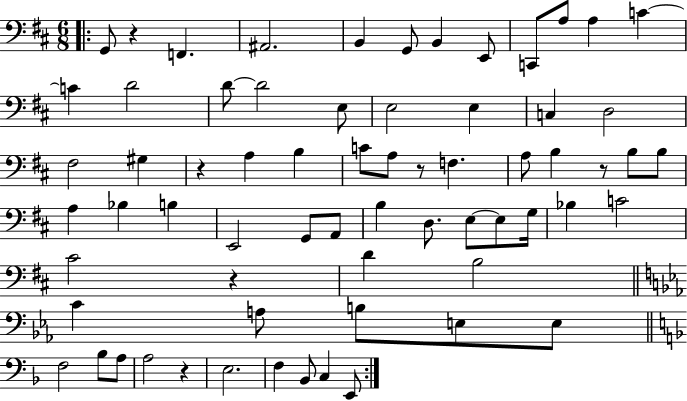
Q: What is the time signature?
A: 6/8